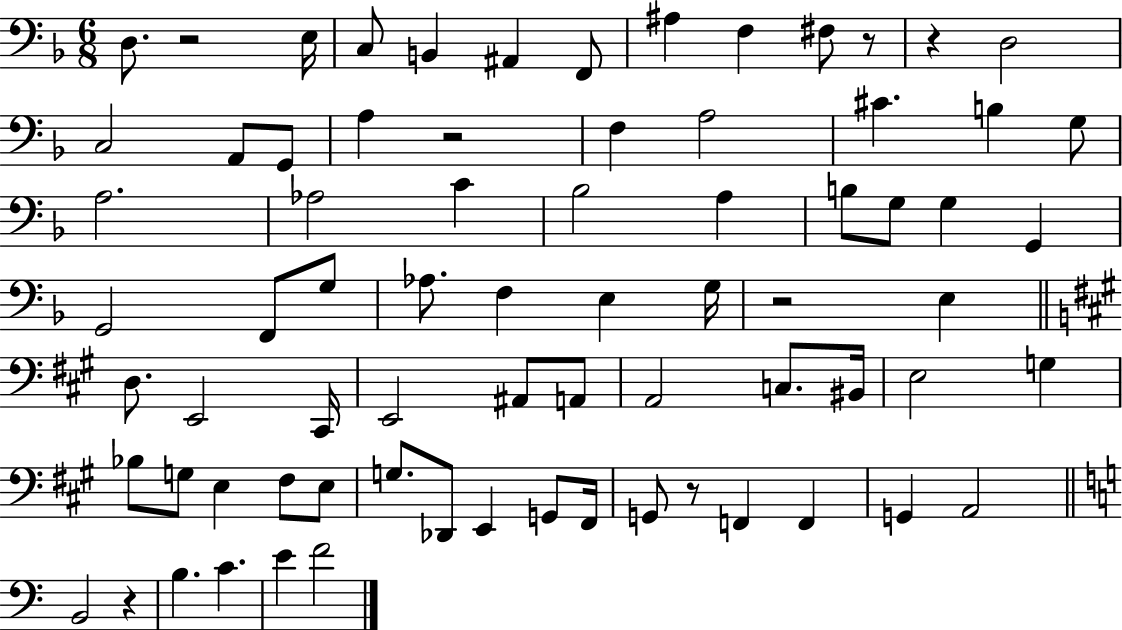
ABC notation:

X:1
T:
M:6/8
L:1/8
K:F clef=bass
D,3/2 z4 E,/2 | C, =B,,2 ^A,,2 F,, | ^A,2 F,2 ^F, z | z2 D,4 |
C,4 A,, G,, | A,2 z4 | F,2 A,4 | ^C3 =B,2 G, |
A,6 | _A,4 C2 | B,4 A,2 | =B, G, G,2 G,,2 |
G,,4 F,, G, | _A,3/2 F,2 E,2 G,/2 | z4 E,2 ||
K:A clef=bass
D,3/2 E,,4 C,,/2 | E,,4 ^A,, =A,, | A,,4 =C,3/2 ^B,,/2 | E,4 =G,2 |
_B, =G, E,2 F, E, | =G,3/2 _D,, E,,2 =G,, F,,/2 | =G,, z =F,,2 =F,,2 | =G,,2 A,,4 ||
K:Am clef=bass
B,,4 z2 | B,3 C3 | E2 F4 |]